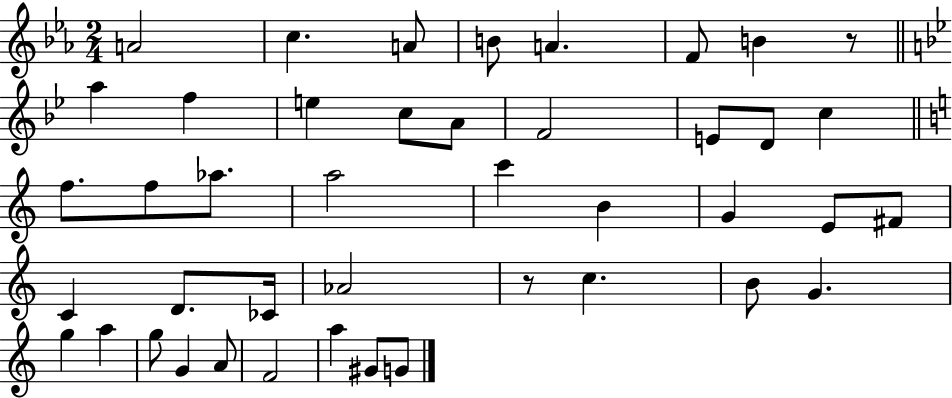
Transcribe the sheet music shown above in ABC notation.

X:1
T:
M:2/4
L:1/8
K:Eb
=A4 | c3 =A | =B =A3 | F =B2 z ||
K:Gm
a2 f2 | =e2 c A | F4 | =E D c2 ||
K:C
f3/2 f _a3/2 | a4 | c'2 B2 | G2 E ^F |
C2 D3/2 _C/2 | _A4 | z c3 | B G3 |
g2 a2 | g G2 A | F4 | a2 ^G =G |]